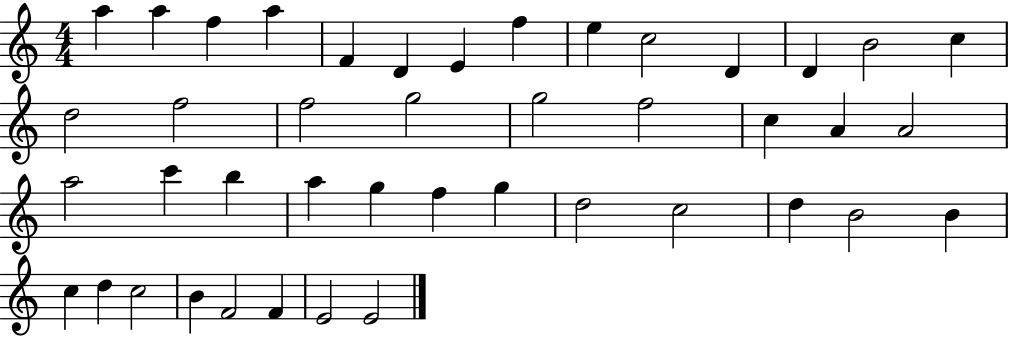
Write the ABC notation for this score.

X:1
T:
M:4/4
L:1/8
K:C
a2 a2 f2 a2 | F2 D2 E2 f2 | e2 c4 D2 | D2 B4 c2 |
d4 f4 | f4 g4 | g4 f4 | c2 A2 A4 |
a4 c'2 b2 | a2 g2 f2 g2 | d4 c4 | d2 B4 B2 |
c2 d2 c4 | B2 F4 F2 | E4 E4 |]